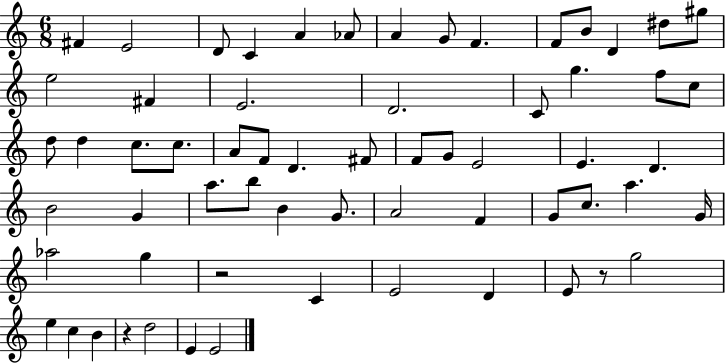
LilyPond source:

{
  \clef treble
  \numericTimeSignature
  \time 6/8
  \key c \major
  fis'4 e'2 | d'8 c'4 a'4 aes'8 | a'4 g'8 f'4. | f'8 b'8 d'4 dis''8 gis''8 | \break e''2 fis'4 | e'2. | d'2. | c'8 g''4. f''8 c''8 | \break d''8 d''4 c''8. c''8. | a'8 f'8 d'4. fis'8 | f'8 g'8 e'2 | e'4. d'4. | \break b'2 g'4 | a''8. b''8 b'4 g'8. | a'2 f'4 | g'8 c''8. a''4. g'16 | \break aes''2 g''4 | r2 c'4 | e'2 d'4 | e'8 r8 g''2 | \break e''4 c''4 b'4 | r4 d''2 | e'4 e'2 | \bar "|."
}